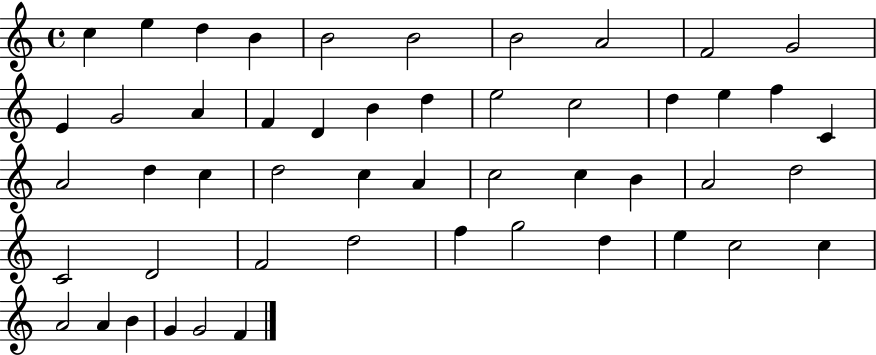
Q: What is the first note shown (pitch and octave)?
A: C5